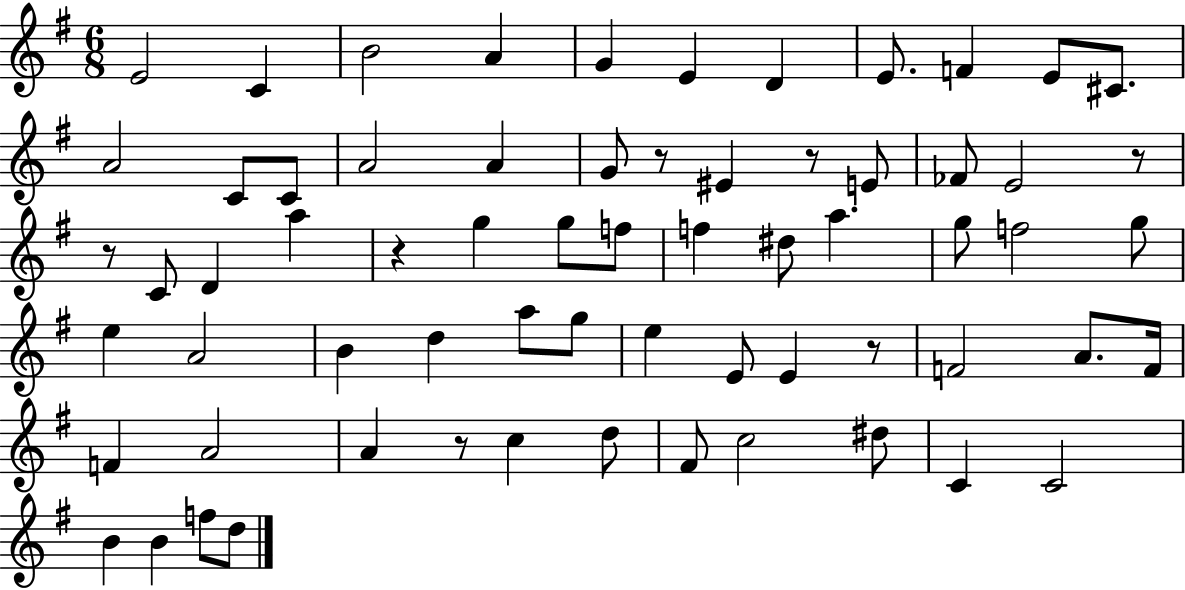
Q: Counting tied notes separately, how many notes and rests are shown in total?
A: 66